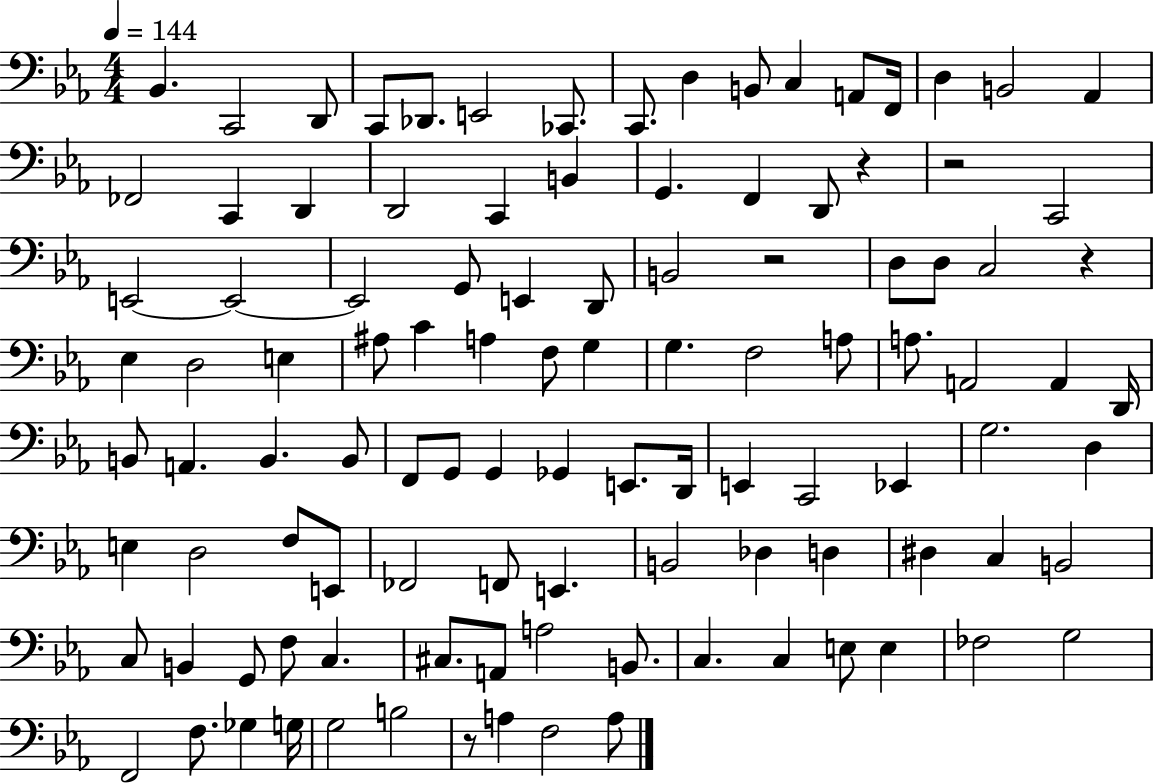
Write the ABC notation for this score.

X:1
T:
M:4/4
L:1/8
Q:1/4=144
K:Eb clef=bass
B,,3 C,,4 D,, | C,, _D,,3/2 =E,,4 _C,,3/2 | C,,3/2 D,2 =B,, C,2 =A,, F,,/2 | D,2 =B,,4 A,,2 |
_F,,4 C,,2 D,,2 | D,,4 C,,2 =B,,2 | G,,3 F,,2 D,, z2 | z4 C,,4 |
=E,,4- =E,,4- | =E,,4 G,, =E,,2 D,, | =B,,4 z4 | D, D, C,4 z2 |
E,2 D,4 =E,2 | ^A, C2 =A,2 F, G,2 | G,3 F,4 =A, | =A,3/2 =A,,4 =A,,2 D,,/2 |
=B,, =A,,3 =B,,3 =B,, | F,, G,, G,,2 _G,,2 =E,,3/2 D,,/2 | =E,,2 C,,4 _E,,2 | G,6 D,2 |
=E,2 D,4 F, =E,, | _F,,4 =F,, =E,,3 | =B,,4 _D,2 =D,2 | ^D,2 C,2 =B,,4 |
C, =B,,2 G,, F, C,3 | ^C,3/2 =A,, =A,4 =B,,3/2 | C,3 C,2 =E, =E,2 | _F,4 G,4 |
F,,4 F,3/2 _G,2 =G,/2 | G,4 =B,4 | z =A,2 F,4 =A, |]